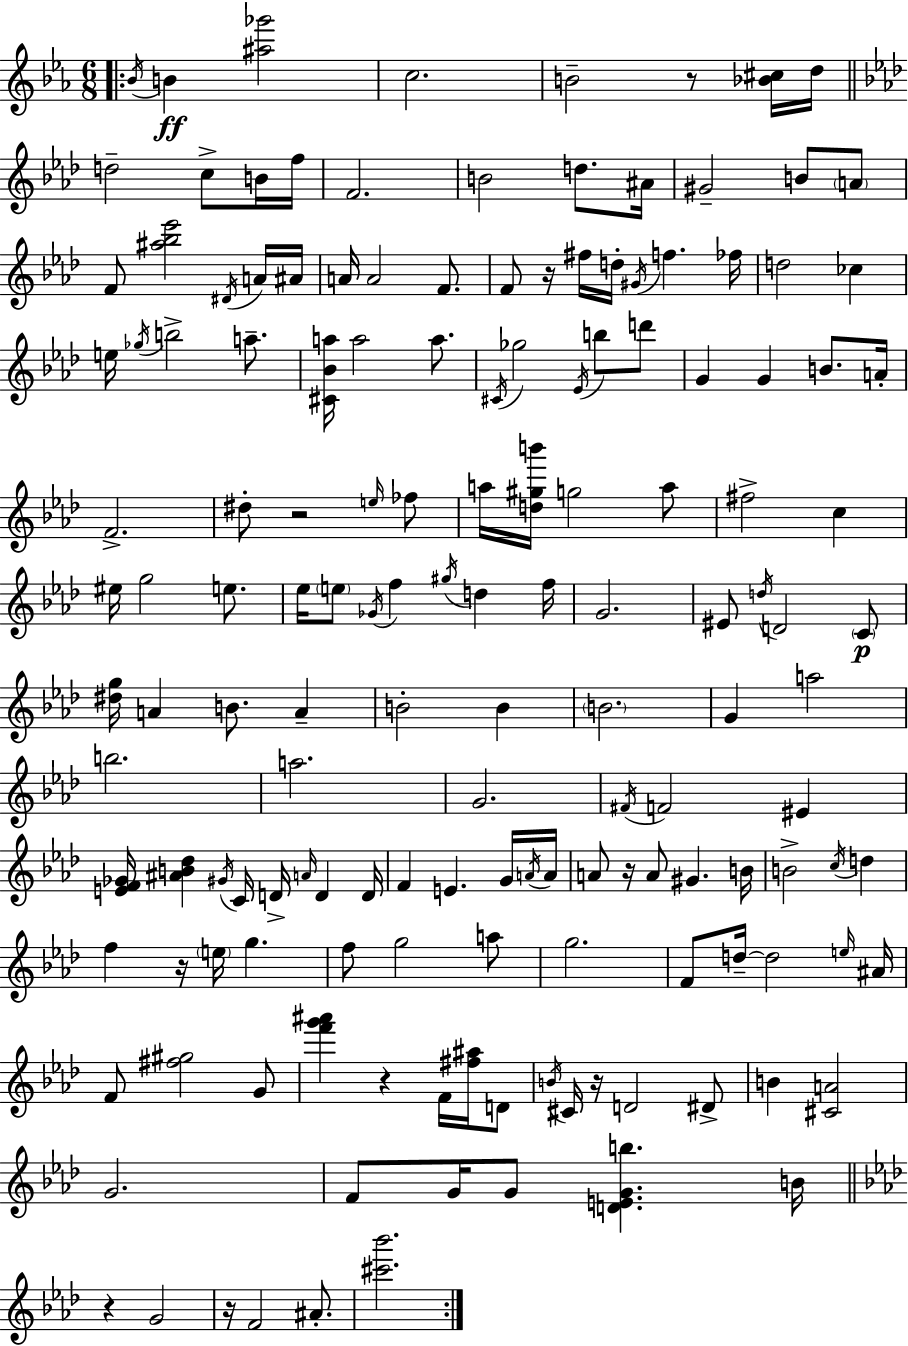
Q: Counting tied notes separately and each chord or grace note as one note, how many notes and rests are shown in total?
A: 154